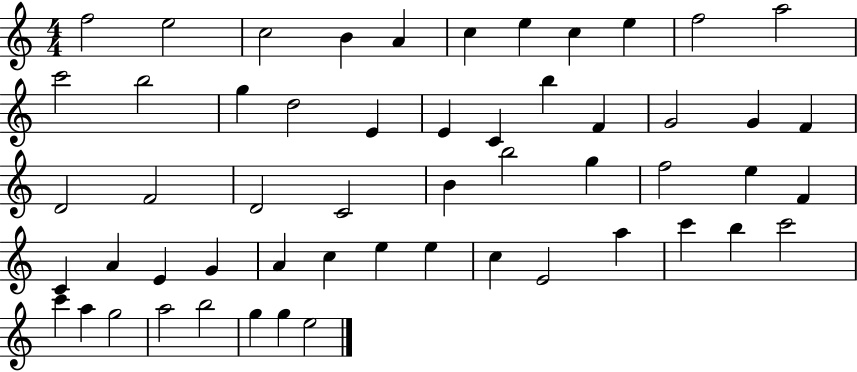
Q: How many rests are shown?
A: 0